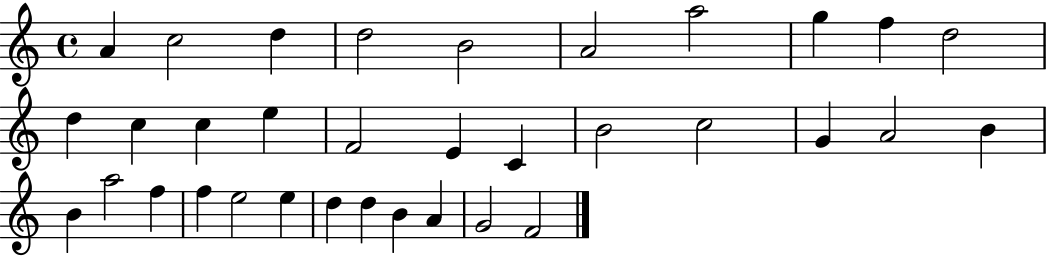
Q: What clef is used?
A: treble